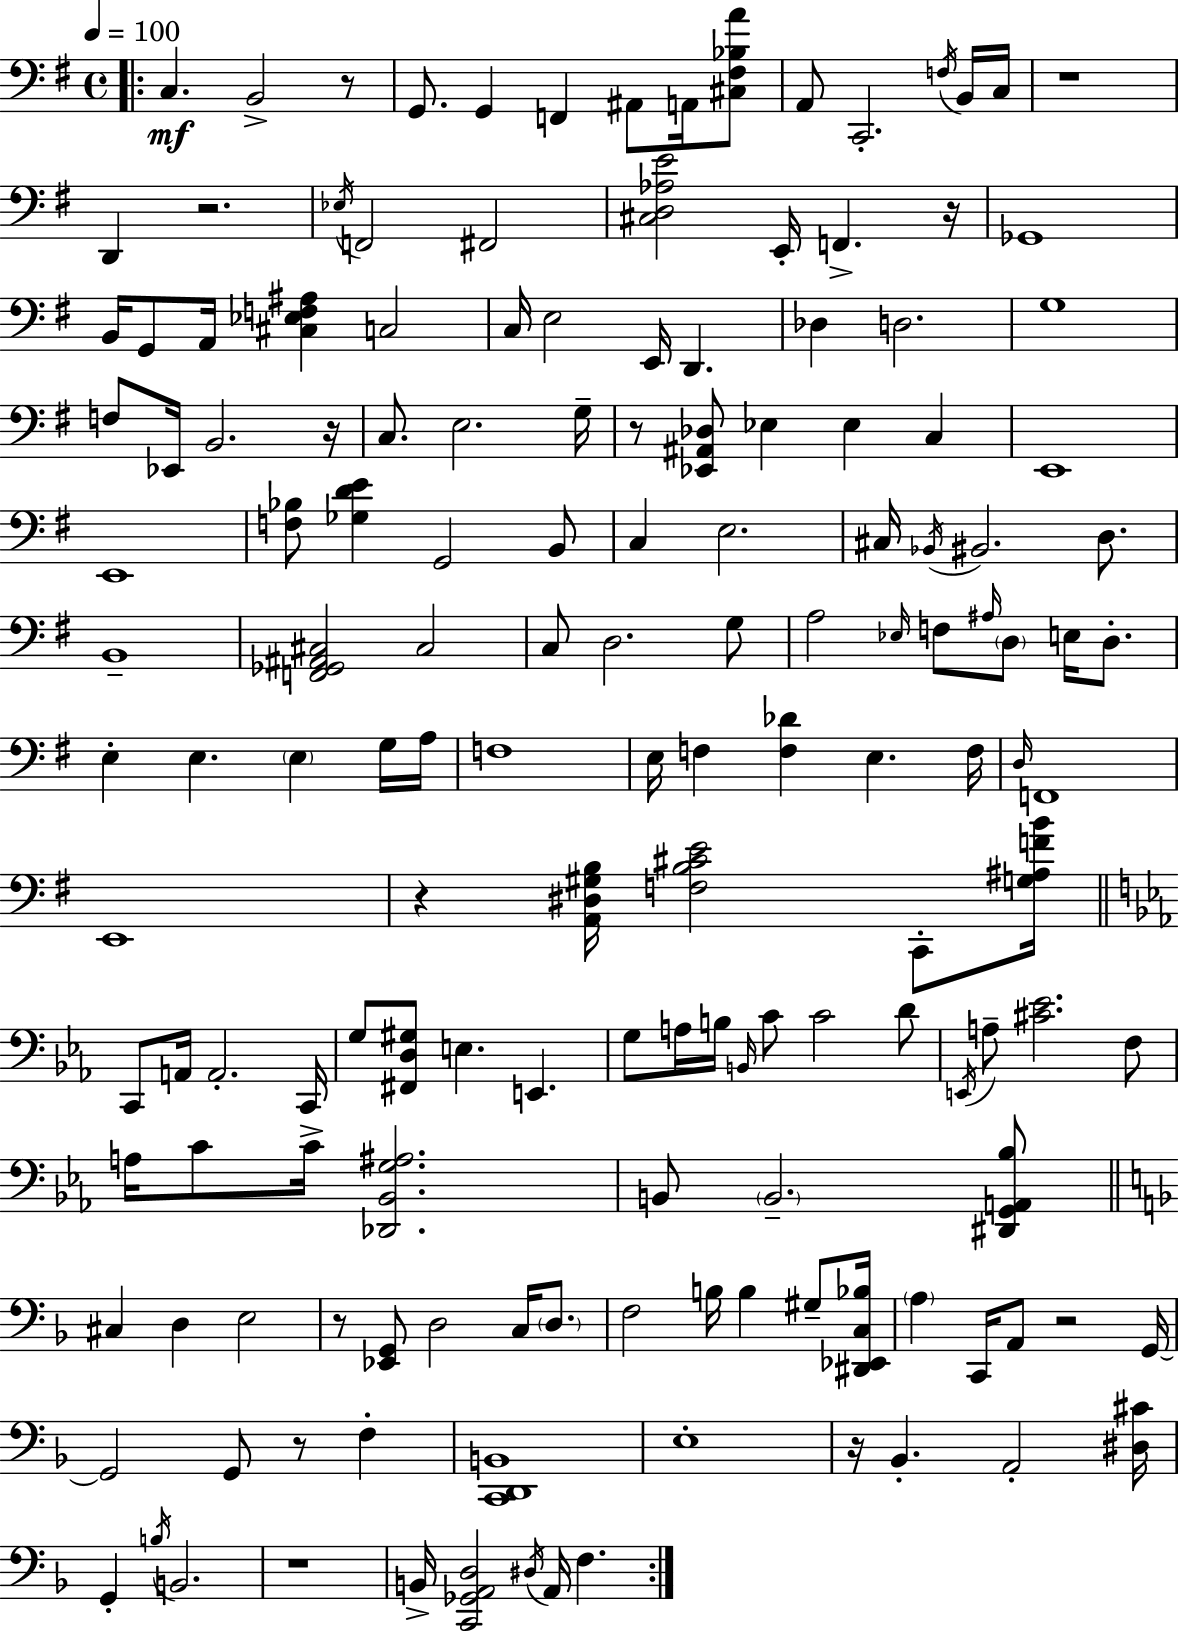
{
  \clef bass
  \time 4/4
  \defaultTimeSignature
  \key g \major
  \tempo 4 = 100
  \repeat volta 2 { \bar ".|:" c4.\mf b,2-> r8 | g,8. g,4 f,4 ais,8 a,16 <cis fis bes a'>8 | a,8 c,2.-. \acciaccatura { f16 } b,16 c16 | r1 | \break d,4 r2. | \acciaccatura { ees16 } f,2 fis,2 | <cis d aes e'>2 e,16-. f,4.-> r16 | ges,1 | \break b,16 g,8 a,16 <cis ees f ais>4 c2 | c16 e2 e,16 d,4. | des4 d2. | g1 | \break f8 ees,16 b,2. r16 | c8. e2. g16-- | r8 <ees, ais, des>8 ees4 ees4 c4 | e,1 | \break e,1 | <f bes>8 <ges d' e'>4 g,2 b,8 | c4 e2. | cis16 \acciaccatura { bes,16 } bis,2. d8. | \break b,1-- | <f, ges, ais, cis>2 cis2 | c8 d2. g8 | a2 \grace { ees16 } f8 \grace { ais16 } \parenthesize d8 e16 d8.-. | \break e4-. e4. \parenthesize e4 g16 a16 | f1 | e16 f4 <f des'>4 e4. f16 | \grace { d16 } f,1 | \break e,1 | r4 <a, dis gis b>16 <f b cis' e'>2 c,8-. <g ais f' b'>16 | \bar "||" \break \key c \minor c,8 a,16 a,2.-. c,16 | g8 <fis, d gis>8 e4. e,4. | g8 a16 b16 \grace { b,16 } c'8 c'2 d'8 | \acciaccatura { e,16 } a8-- <cis' ees'>2. f8 | \break a16 c'8 c'16-> <des, bes, g ais>2. | b,8 \parenthesize b,2.-- <dis, g, a, bes>8 | \bar "||" \break \key f \major cis4 d4 e2 | r8 <ees, g,>8 d2 c16 \parenthesize d8. | f2 b16 b4 gis8-- <dis, ees, c bes>16 | \parenthesize a4 c,16 a,8 r2 g,16~ | \break g,2 g,8 r8 f4-. | <c, d, b,>1 | e1-. | r16 bes,4.-. a,2-. <dis cis'>16 | \break g,4-. \acciaccatura { b16 } b,2. | r1 | b,16-> <c, ges, a, d>2 \acciaccatura { dis16 } a,16 f4. | }
}